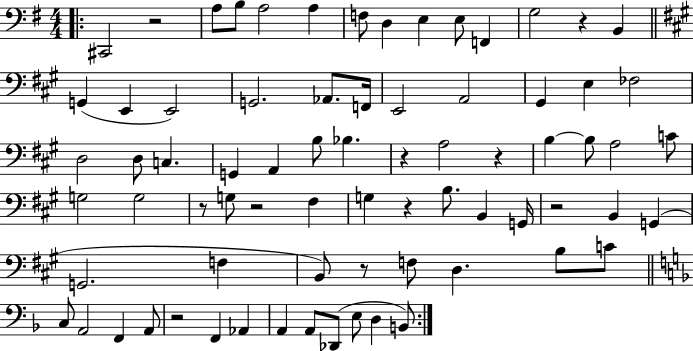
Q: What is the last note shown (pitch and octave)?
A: B2